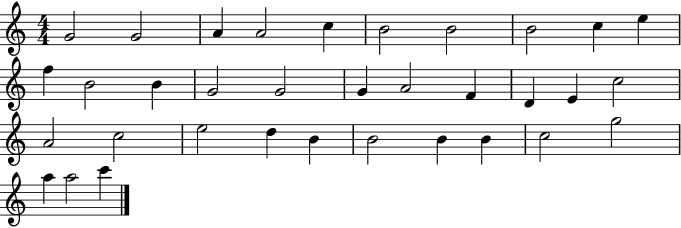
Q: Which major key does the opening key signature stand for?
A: C major